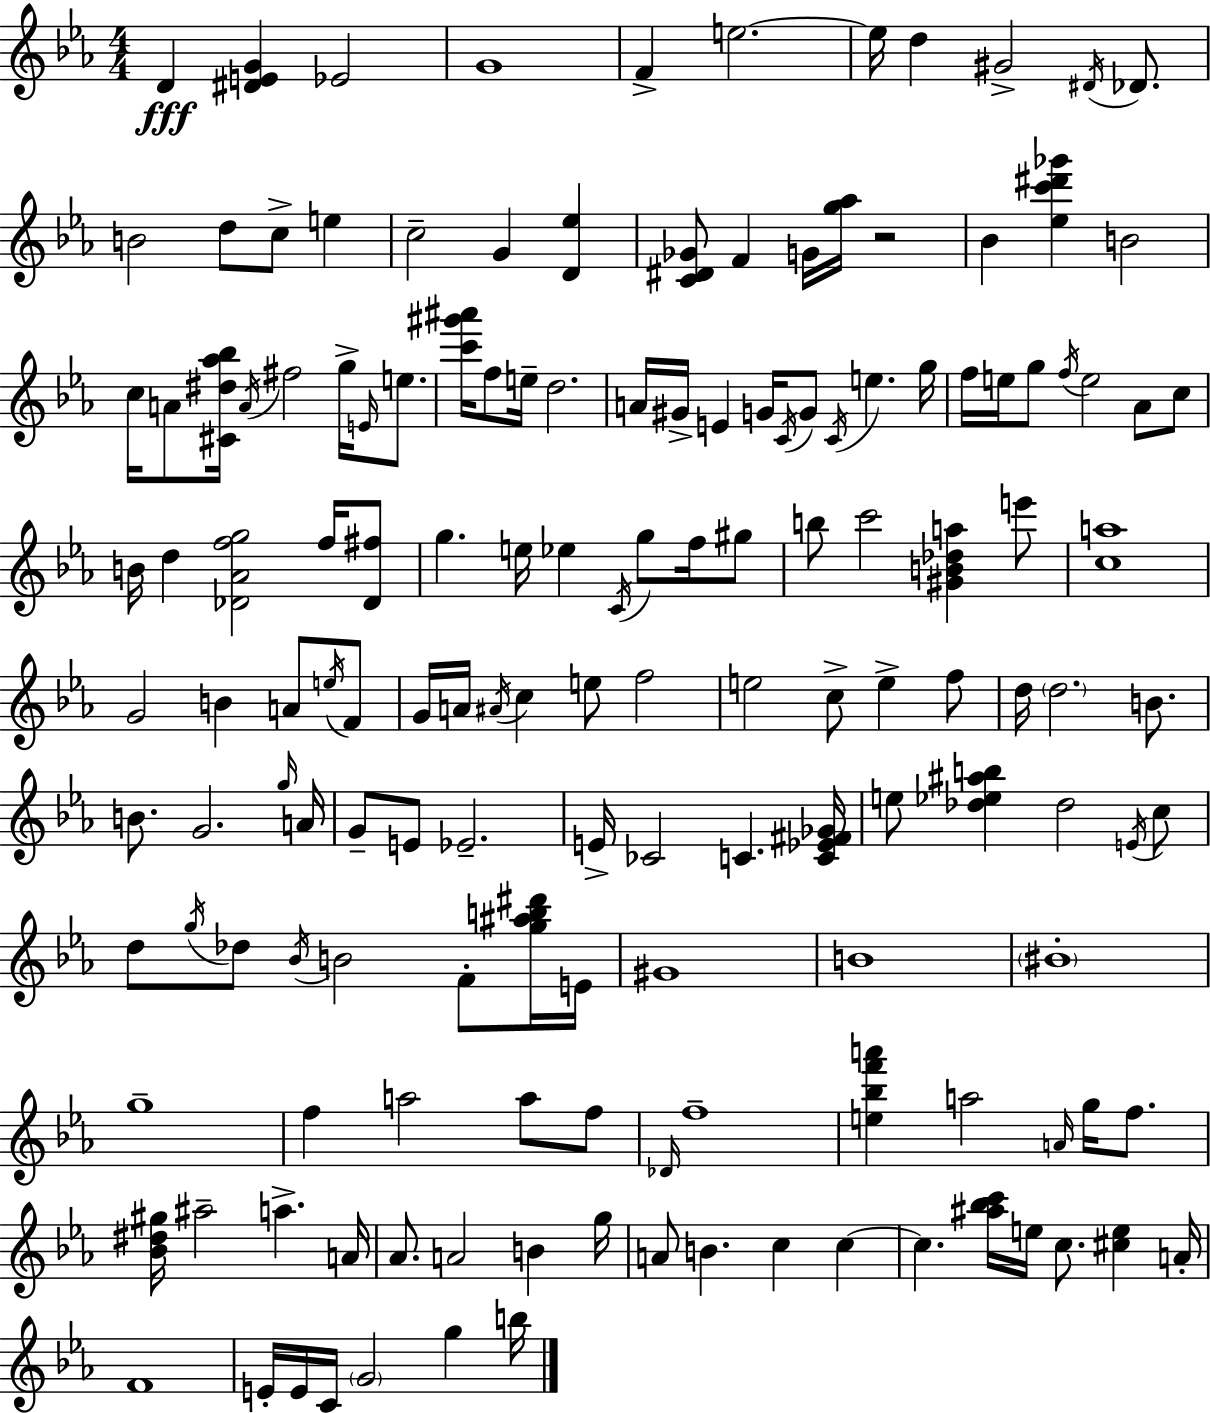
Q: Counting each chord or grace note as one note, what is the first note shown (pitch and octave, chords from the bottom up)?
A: D4